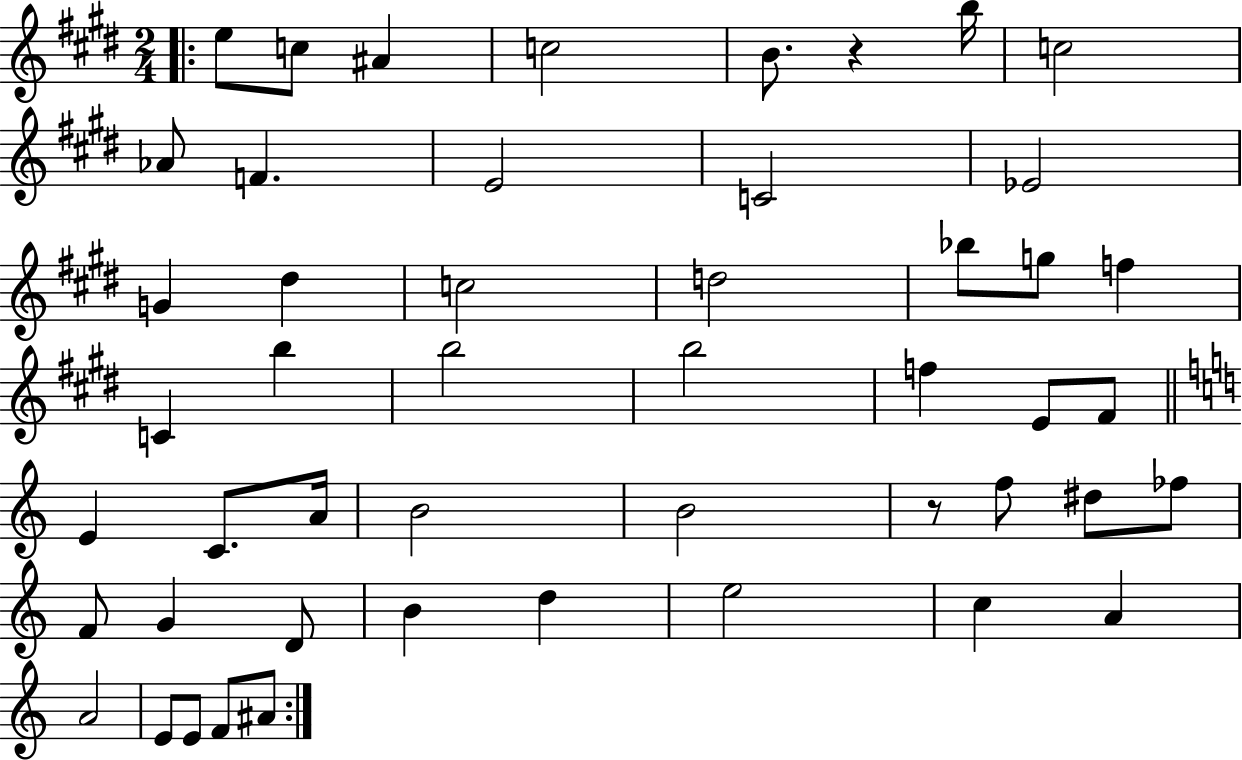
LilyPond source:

{
  \clef treble
  \numericTimeSignature
  \time 2/4
  \key e \major
  \repeat volta 2 { \bar ".|:" e''8 c''8 ais'4 | c''2 | b'8. r4 b''16 | c''2 | \break aes'8 f'4. | e'2 | c'2 | ees'2 | \break g'4 dis''4 | c''2 | d''2 | bes''8 g''8 f''4 | \break c'4 b''4 | b''2 | b''2 | f''4 e'8 fis'8 | \break \bar "||" \break \key a \minor e'4 c'8. a'16 | b'2 | b'2 | r8 f''8 dis''8 fes''8 | \break f'8 g'4 d'8 | b'4 d''4 | e''2 | c''4 a'4 | \break a'2 | e'8 e'8 f'8 ais'8 | }
}